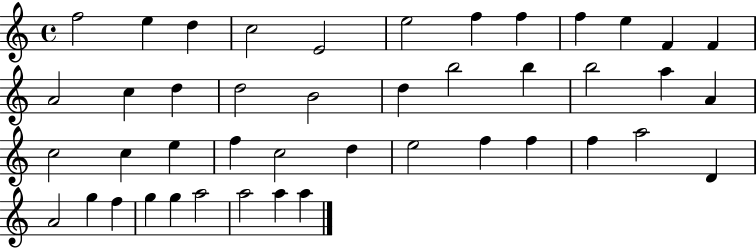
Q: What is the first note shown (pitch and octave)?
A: F5